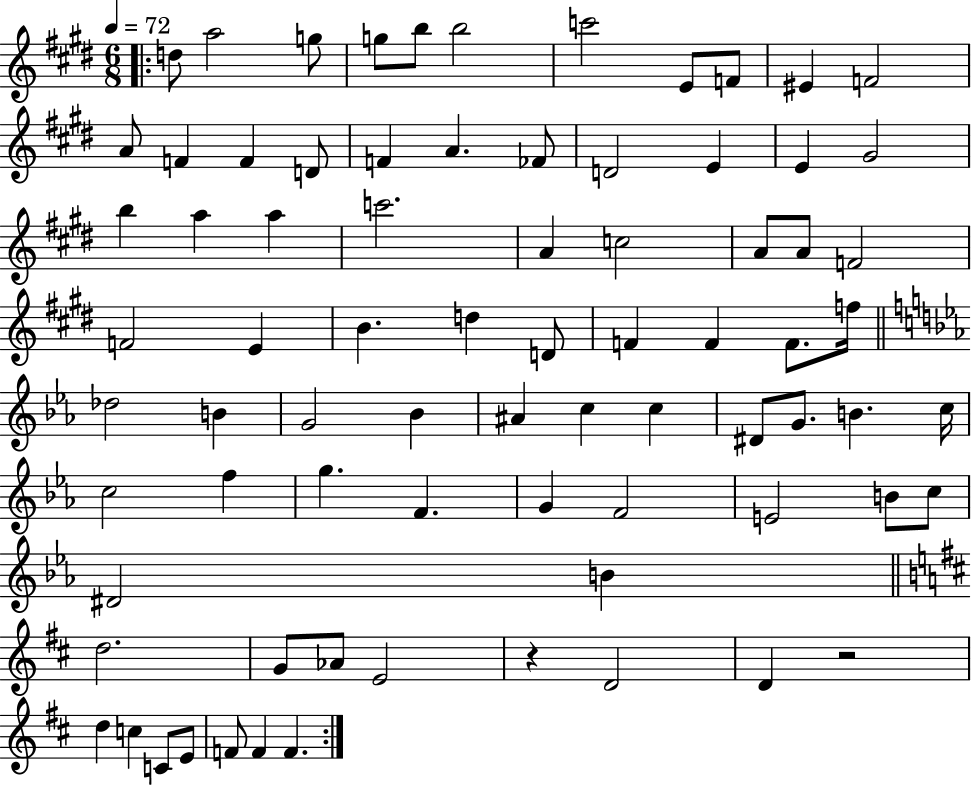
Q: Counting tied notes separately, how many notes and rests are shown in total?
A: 77